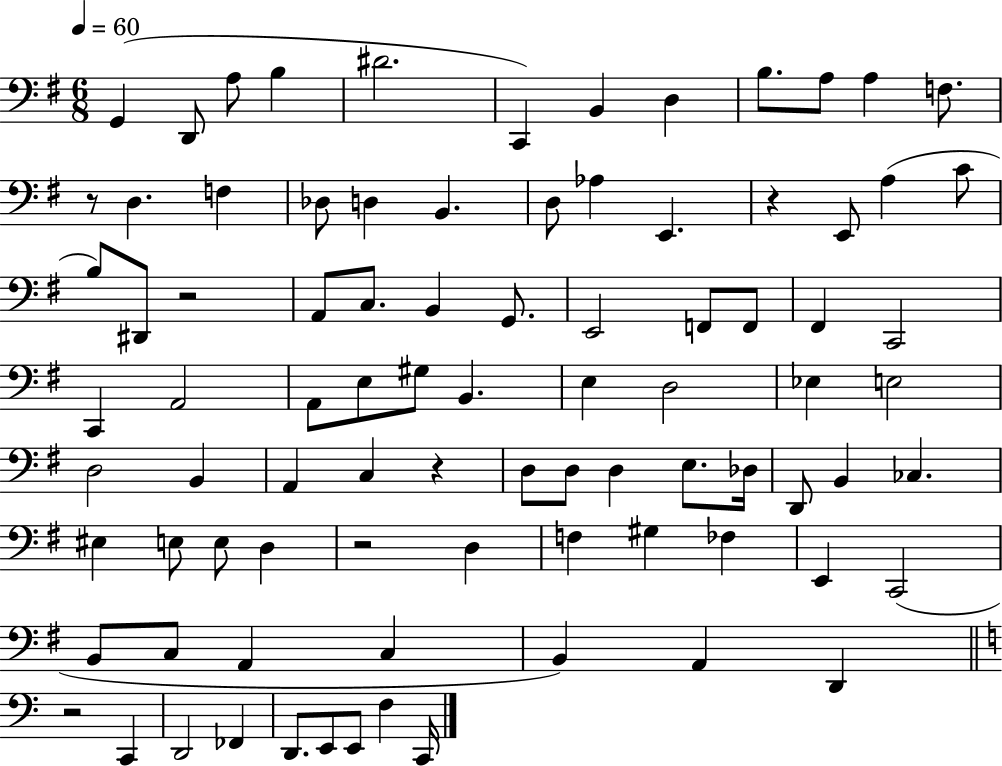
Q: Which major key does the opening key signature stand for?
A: G major